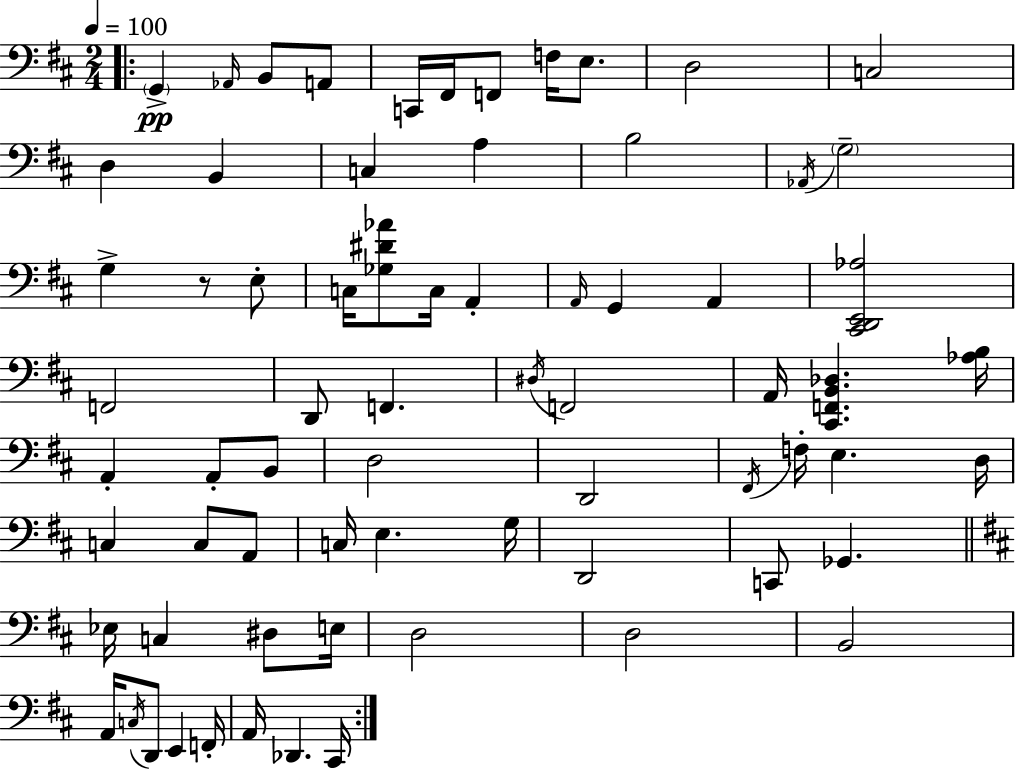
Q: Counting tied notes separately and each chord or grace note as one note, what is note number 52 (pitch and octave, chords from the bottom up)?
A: D2